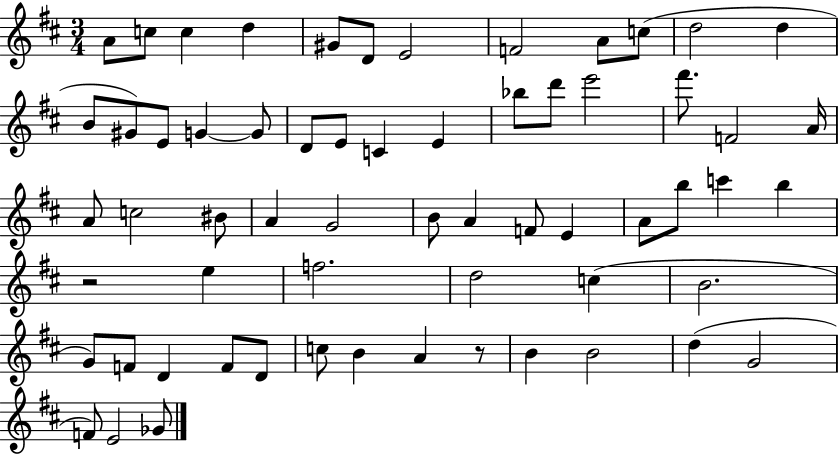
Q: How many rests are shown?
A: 2